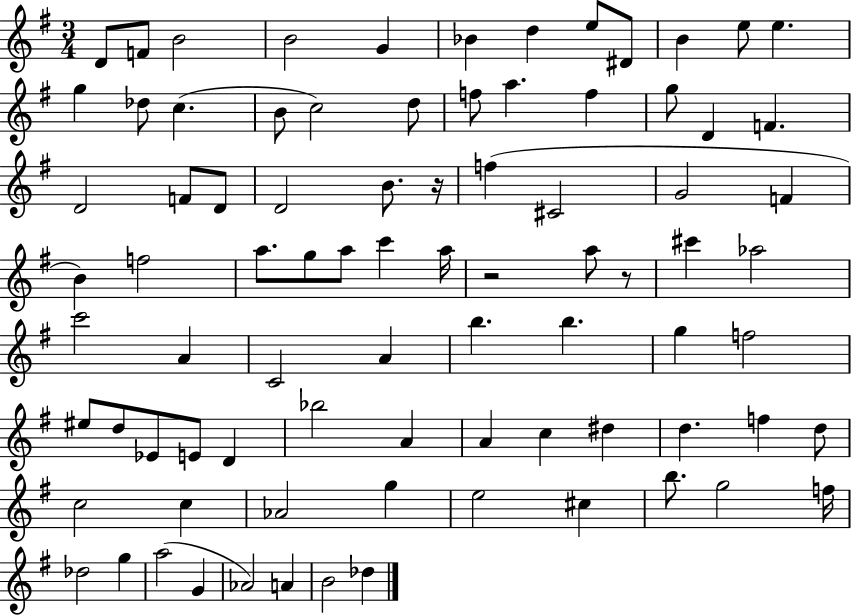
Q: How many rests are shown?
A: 3